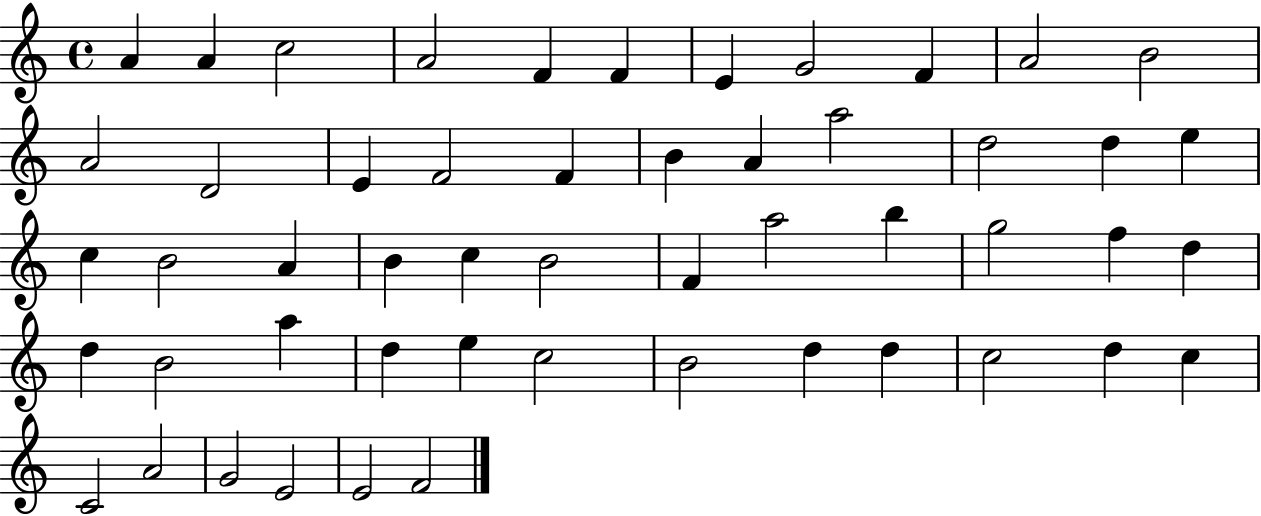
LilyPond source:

{
  \clef treble
  \time 4/4
  \defaultTimeSignature
  \key c \major
  a'4 a'4 c''2 | a'2 f'4 f'4 | e'4 g'2 f'4 | a'2 b'2 | \break a'2 d'2 | e'4 f'2 f'4 | b'4 a'4 a''2 | d''2 d''4 e''4 | \break c''4 b'2 a'4 | b'4 c''4 b'2 | f'4 a''2 b''4 | g''2 f''4 d''4 | \break d''4 b'2 a''4 | d''4 e''4 c''2 | b'2 d''4 d''4 | c''2 d''4 c''4 | \break c'2 a'2 | g'2 e'2 | e'2 f'2 | \bar "|."
}